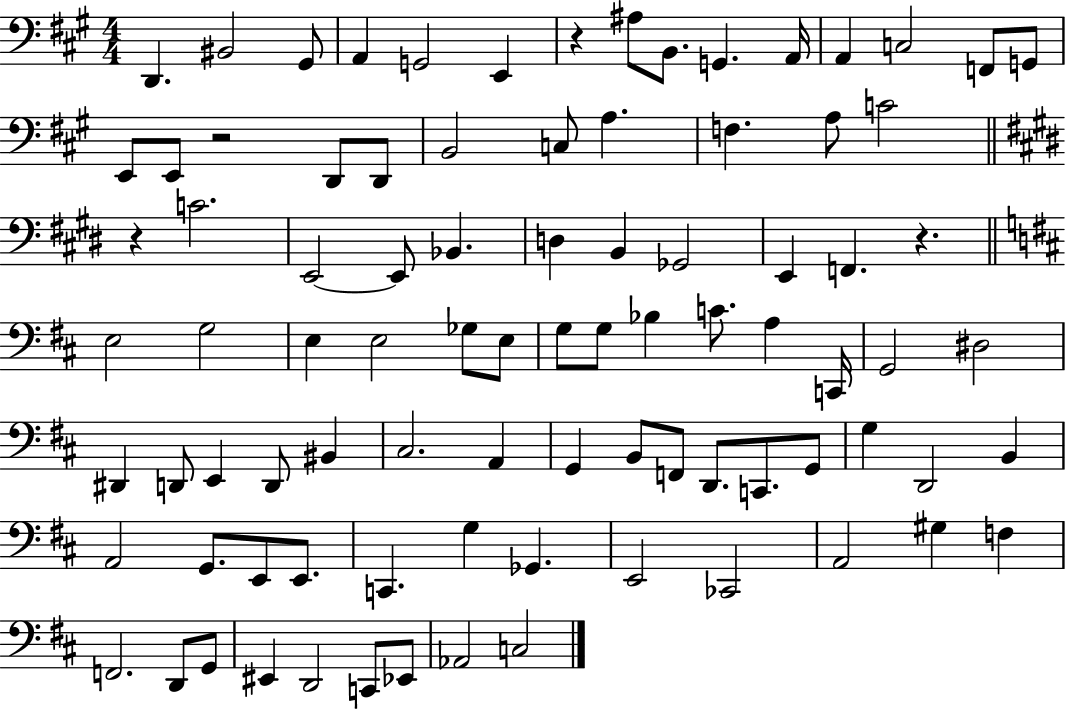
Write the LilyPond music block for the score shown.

{
  \clef bass
  \numericTimeSignature
  \time 4/4
  \key a \major
  d,4. bis,2 gis,8 | a,4 g,2 e,4 | r4 ais8 b,8. g,4. a,16 | a,4 c2 f,8 g,8 | \break e,8 e,8 r2 d,8 d,8 | b,2 c8 a4. | f4. a8 c'2 | \bar "||" \break \key e \major r4 c'2. | e,2~ e,8 bes,4. | d4 b,4 ges,2 | e,4 f,4. r4. | \break \bar "||" \break \key b \minor e2 g2 | e4 e2 ges8 e8 | g8 g8 bes4 c'8. a4 c,16 | g,2 dis2 | \break dis,4 d,8 e,4 d,8 bis,4 | cis2. a,4 | g,4 b,8 f,8 d,8. c,8. g,8 | g4 d,2 b,4 | \break a,2 g,8. e,8 e,8. | c,4. g4 ges,4. | e,2 ces,2 | a,2 gis4 f4 | \break f,2. d,8 g,8 | eis,4 d,2 c,8 ees,8 | aes,2 c2 | \bar "|."
}